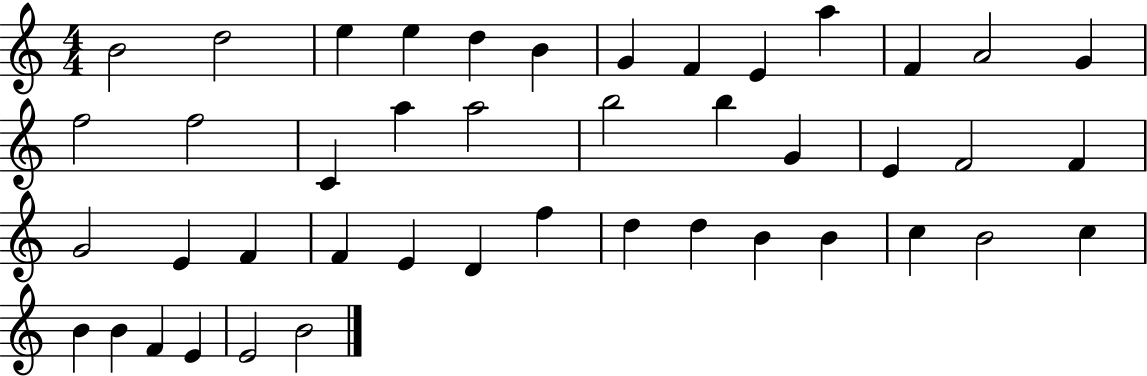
B4/h D5/h E5/q E5/q D5/q B4/q G4/q F4/q E4/q A5/q F4/q A4/h G4/q F5/h F5/h C4/q A5/q A5/h B5/h B5/q G4/q E4/q F4/h F4/q G4/h E4/q F4/q F4/q E4/q D4/q F5/q D5/q D5/q B4/q B4/q C5/q B4/h C5/q B4/q B4/q F4/q E4/q E4/h B4/h